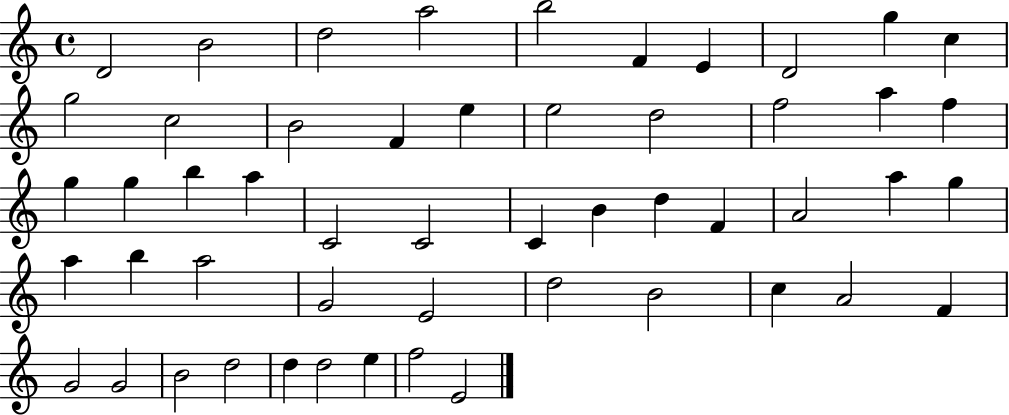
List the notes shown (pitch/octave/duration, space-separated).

D4/h B4/h D5/h A5/h B5/h F4/q E4/q D4/h G5/q C5/q G5/h C5/h B4/h F4/q E5/q E5/h D5/h F5/h A5/q F5/q G5/q G5/q B5/q A5/q C4/h C4/h C4/q B4/q D5/q F4/q A4/h A5/q G5/q A5/q B5/q A5/h G4/h E4/h D5/h B4/h C5/q A4/h F4/q G4/h G4/h B4/h D5/h D5/q D5/h E5/q F5/h E4/h